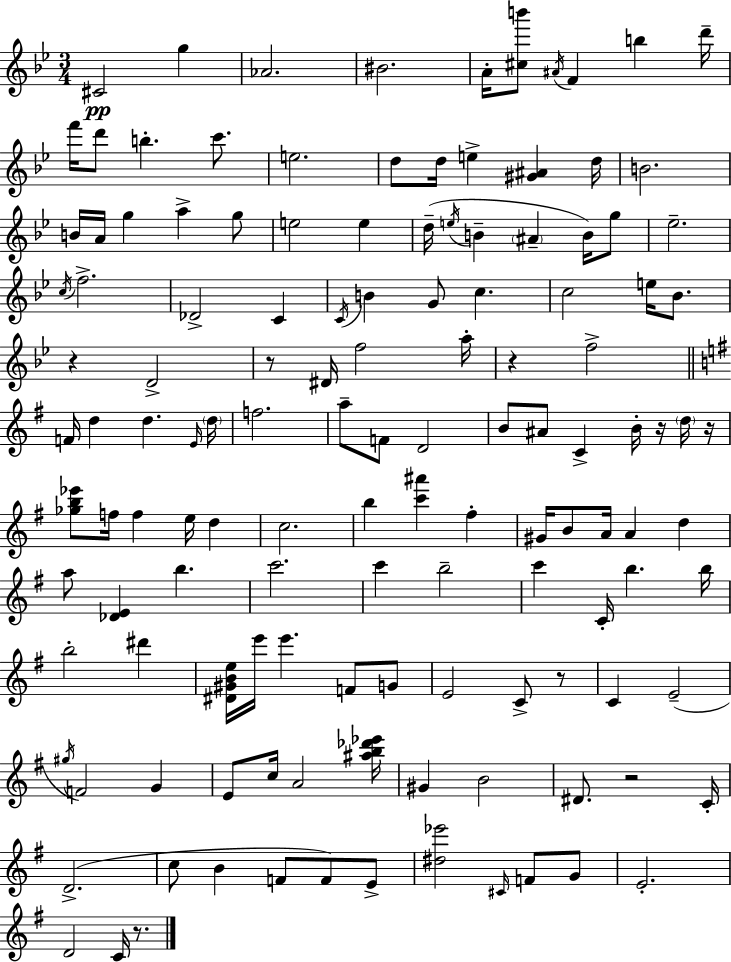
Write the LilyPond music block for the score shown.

{
  \clef treble
  \numericTimeSignature
  \time 3/4
  \key bes \major
  cis'2\pp g''4 | aes'2. | bis'2. | a'16-. <cis'' b'''>8 \acciaccatura { ais'16 } f'4 b''4 d'''16-- | \break f'''16 d'''8 b''4.-. c'''8. | e''2. | d''8 d''16 e''4-> <gis' ais'>4 d''16 | b'2. | \break b'16 a'16 g''4 a''4-> g''8 | e''2 e''4 | d''16--( \acciaccatura { e''16 } b'4-- \parenthesize ais'4-- b'16) g''8 | ees''2.-- | \break \acciaccatura { c''16 } f''2.-> | des'2-> c'4 | \acciaccatura { c'16 } b'4 g'8 c''4. | c''2 e''16 bes'8. | \break r4 d'2-> | r8 dis'16 f''2 a''16-. | r4 f''2-> | \bar "||" \break \key e \minor f'16 d''4 d''4. \grace { e'16 } \parenthesize d''16 | f''2. | a''8-- f'8 d'2 | b'8 ais'8 c'4-> b'16-. r16 \parenthesize d''16 r16 | \break <ges'' b'' ees'''>8 f''16 f''4 e''16 d''4 | c''2. | b''4 <c''' ais'''>4 fis''4-. | gis'16 b'8 a'16 a'4 d''4 | \break a''8 <des' e'>4 b''4. | c'''2. | c'''4 b''2-- | c'''4 c'16-. b''4. b''16 | \break b''2-. dis'''4 | <dis' gis' b' e''>16 e'''16 e'''4. f'8 g'8 | e'2 c'8-> r8 | c'4 e'2--( | \break \acciaccatura { gis''16 } f'2) g'4 | e'8 c''16 a'2 <ais'' b'' des''' ees'''>16 | gis'4 b'2 | dis'8. r2 c'16-. | \break d'2.->( | c''8 b'4 f'8 f'8) e'8-> | <dis'' ees'''>2 \grace { cis'16 } f'8 g'8 | e'2.-. | \break d'2 c'16 r8. | \bar "|."
}